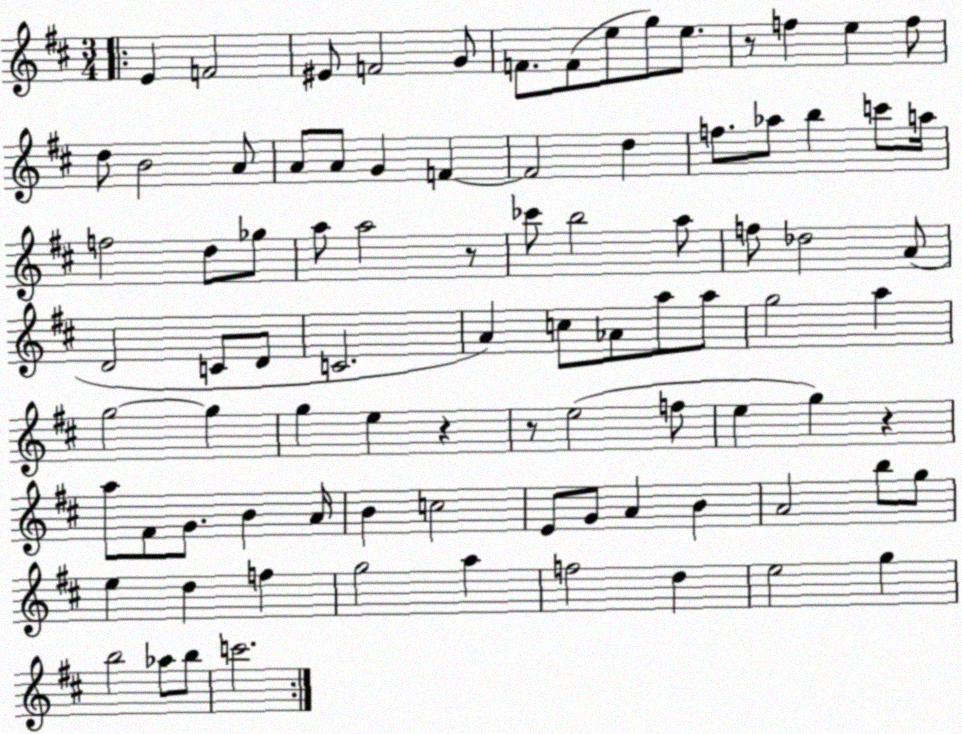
X:1
T:
M:3/4
L:1/8
K:D
|: E2 =F4 | ^E =F4 G | =F3/2 (=F e g) e3/2 | z =f2 e2 =f |
d B4 A | A A G2 =F2- | =F4 d2 | =f3/2 _a b2 =c' =a/2 |
=f4 d _g | a a4 z | _c' b4 a | =f _d4 (A |
D4 =C D | =C6 | A2) =c _A =a =a | g4 a2 |
g4- g2 | g2 e2 z2 | z (e4 =f | e2 g2) z2 |
a F G3/2 B2 A/2 | B2 =c4 | E G A2 B2 | A4 b g |
e2 d2 =f2 | g4 a2 | =f4 d2 | e4 g2 |
b4 _a b | =c'6 :|